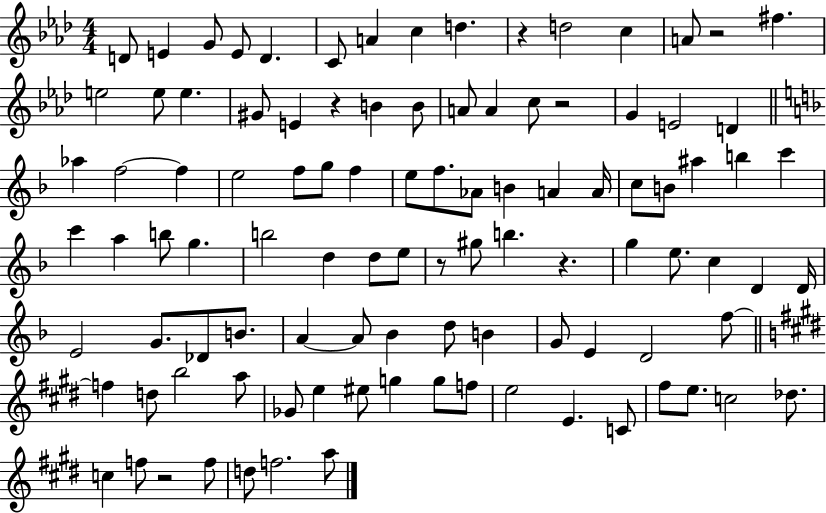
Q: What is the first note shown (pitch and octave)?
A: D4